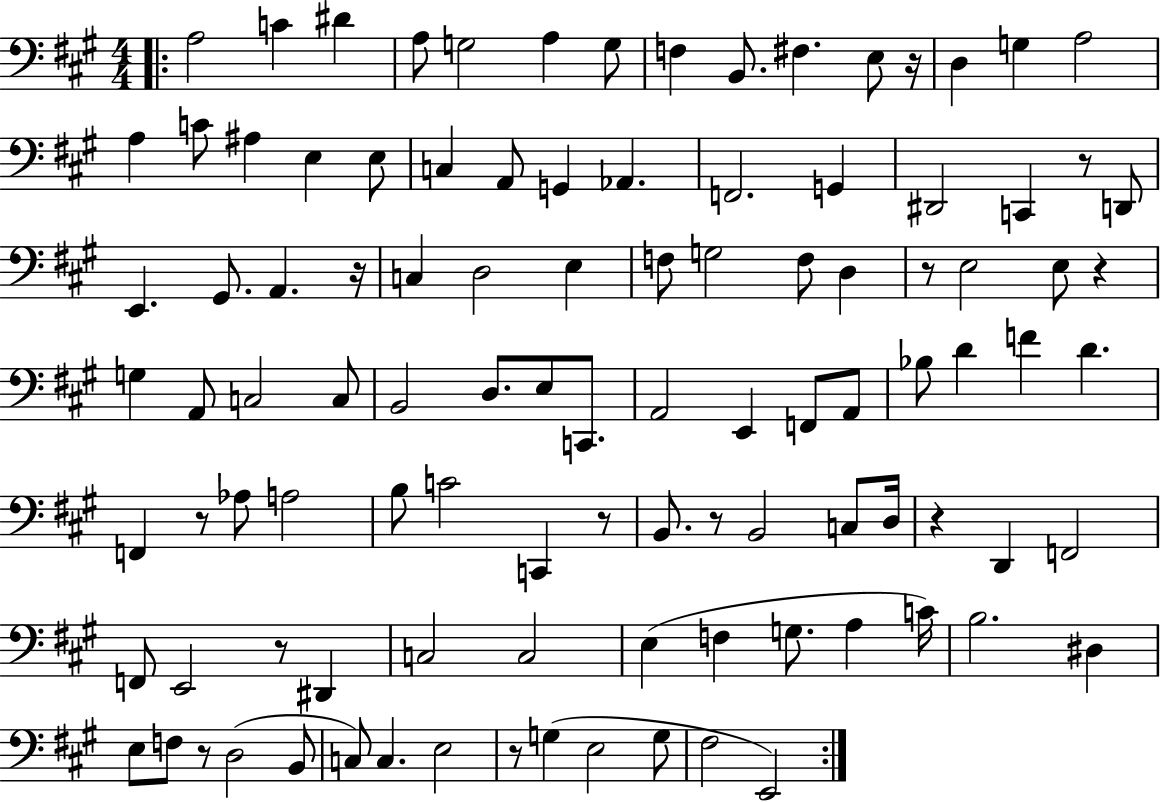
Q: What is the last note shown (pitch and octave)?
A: E2